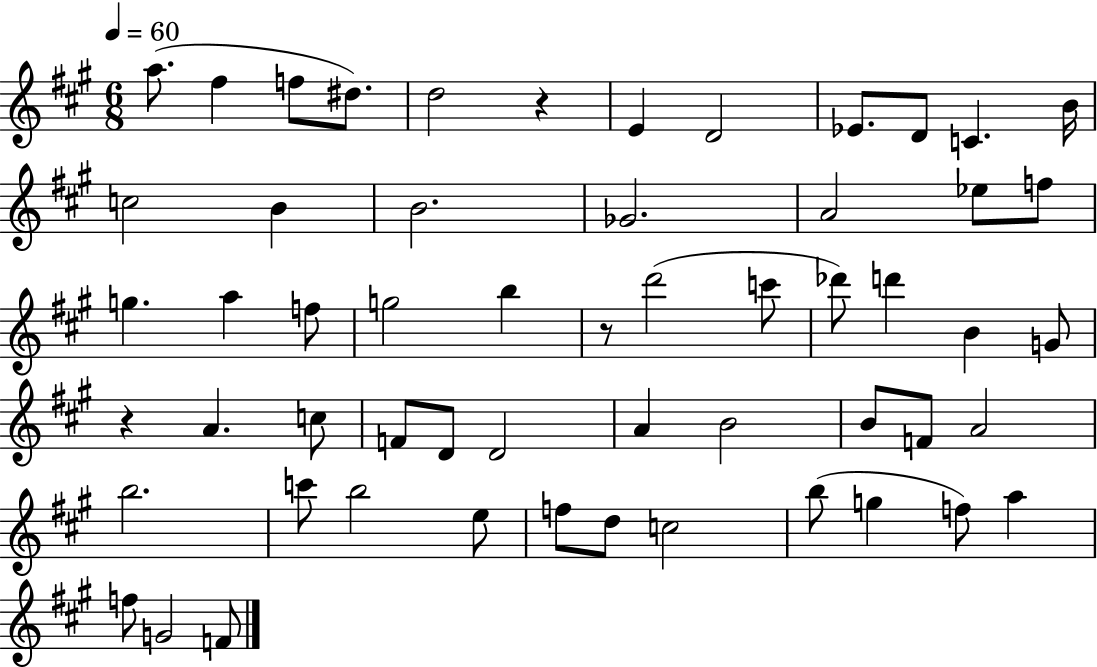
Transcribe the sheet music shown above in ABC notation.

X:1
T:
M:6/8
L:1/8
Q:1/4=60
K:A
(a3/2 f2 =f ^d3/2) | d4 z2 | E2 D4 | _E3/2 D =C3 B/2 |
=c4 B2 | B6 | _G6 | A4 _e =f |
=g3 a2 =f | =g4 b2 | z (d'4 =c' | _d') =d'2 B2 =G |
z2 A3 =c | =F D D4 | A2 B4 | B =F A4 |
b6 | =c' b4 e | =f d =c4 | (b =g2 =f) a2 |
=f =G4 =F |]